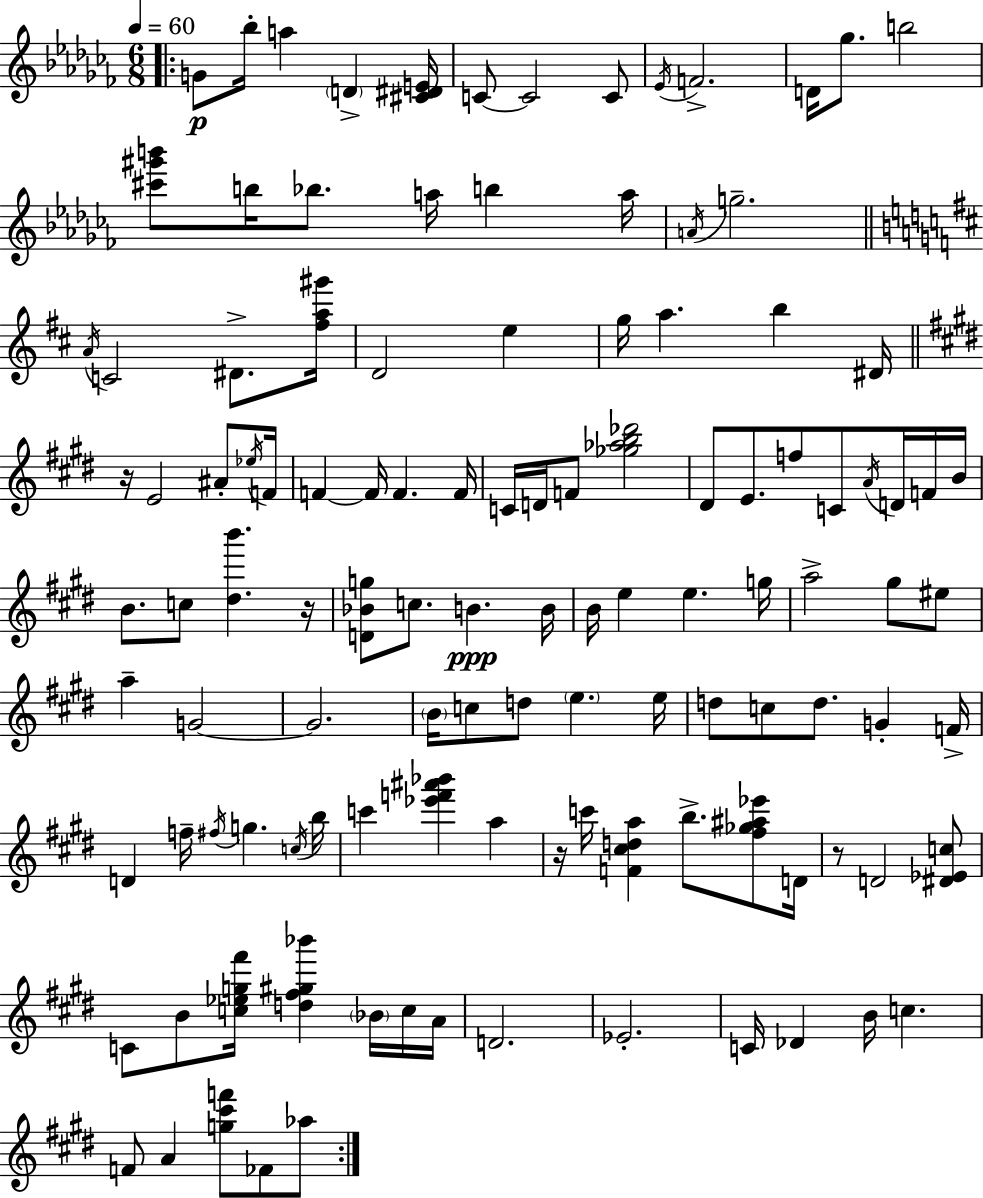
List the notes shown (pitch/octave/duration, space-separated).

G4/e Bb5/s A5/q D4/q [C#4,D#4,E4]/s C4/e C4/h C4/e {Eb4/s} F4/h. D4/s Gb5/e. B5/h [C#6,G#6,B6]/e B5/s Bb5/e. A5/s B5/q A5/s {A4/s} G5/h. {A4/s} C4/h D#4/e. [F#5,A5,G#6]/s D4/h E5/q G5/s A5/q. B5/q D#4/s R/s E4/h A#4/e {Eb5/s} F4/s F4/q F4/s F4/q. F4/s C4/s D4/s F4/e [Gb5,Ab5,B5,Db6]/h D#4/e E4/e. F5/e C4/e {A4/s} D4/s F4/s B4/s B4/e. C5/e [D#5,B6]/q. R/s [D4,Bb4,G5]/e C5/e. B4/q. B4/s B4/s E5/q E5/q. G5/s A5/h G#5/e E#5/e A5/q G4/h G4/h. B4/s C5/e D5/e E5/q. E5/s D5/e C5/e D5/e. G4/q F4/s D4/q F5/s {F#5/s} G5/q. {C5/s} B5/s C6/q [Eb6,F6,A#6,Bb6]/q A5/q R/s C6/s [F4,C#5,D5,A5]/q B5/e. [F#5,Gb5,A#5,Eb6]/e D4/s R/e D4/h [D#4,Eb4,C5]/e C4/e B4/e [C5,Eb5,G5,F#6]/s [D5,F#5,G#5,Bb6]/q Bb4/s C5/s A4/s D4/h. Eb4/h. C4/s Db4/q B4/s C5/q. F4/e A4/q [G5,C#6,F6]/e Fb4/e Ab5/e